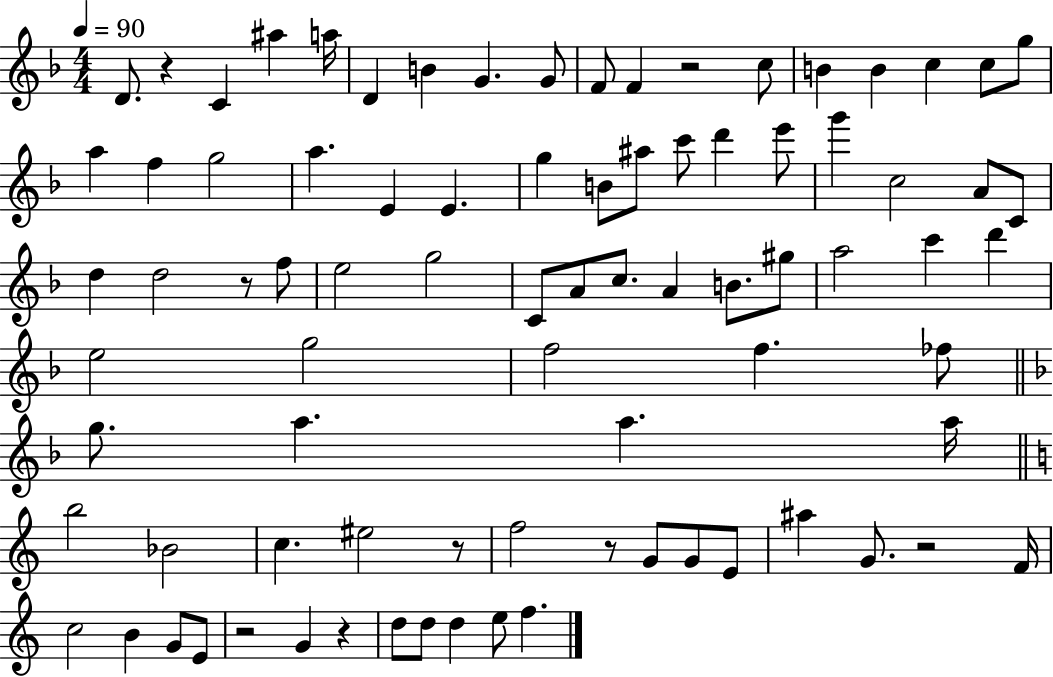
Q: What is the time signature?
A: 4/4